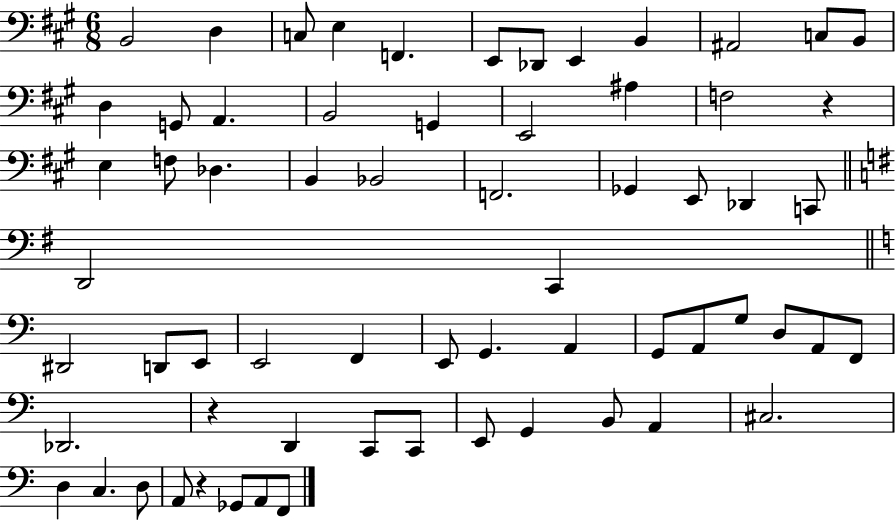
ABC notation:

X:1
T:
M:6/8
L:1/8
K:A clef=bass
B,,4 D,2 | =C, E,2 =F,,3 | E,, _D,, E,,2 B,,2 | ^A,,4 =C, B,, |
D,2 =G,, A,,3 | B,,4 =G,,2 | E,,4 ^A,2 | =F,4 z2 |
E,2 =F, _D,3 | B,,2 _B,,4 | =F,,6 | _G,,2 E,, _D,,2 =C,, ||
K:G clef=bass
D,,4 C,,2 ||
K:Am clef=bass
^D,,4 =D,, E,, | E,,4 F,,2 | E,, G,,3 A,,2 | G,, A,, G, D, A,, F,, |
_D,,6 | z2 D,,2 C,, C,, | E,, G,,2 B,, A,,2 | ^C,6 |
D,2 C,3 D, | A,, z2 _G,, A,, F,, |]